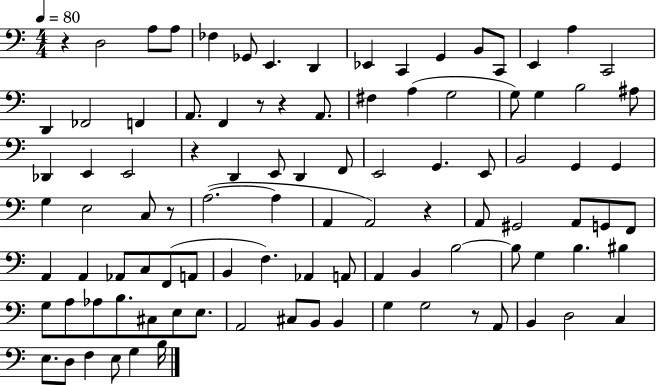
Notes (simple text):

R/q D3/h A3/e A3/e Fb3/q Gb2/e E2/q. D2/q Eb2/q C2/q G2/q B2/e C2/e E2/q A3/q C2/h D2/q Fb2/h F2/q A2/e. F2/q R/e R/q A2/e. F#3/q A3/q G3/h G3/e G3/q B3/h A#3/e Db2/q E2/q E2/h R/q D2/q E2/e D2/q F2/e E2/h G2/q. E2/e B2/h G2/q G2/q G3/q E3/h C3/e R/e A3/h. A3/q A2/q A2/h R/q A2/e G#2/h A2/e G2/e F2/e A2/q A2/q Ab2/e C3/e F2/e A2/e B2/q F3/q. Ab2/q A2/e A2/q B2/q B3/h B3/e G3/q B3/q. B#3/q G3/e A3/e Ab3/e B3/e. C#3/e E3/e E3/e. A2/h C#3/e B2/e B2/q G3/q G3/h R/e A2/e B2/q D3/h C3/q E3/e. D3/e F3/q E3/e G3/q B3/s